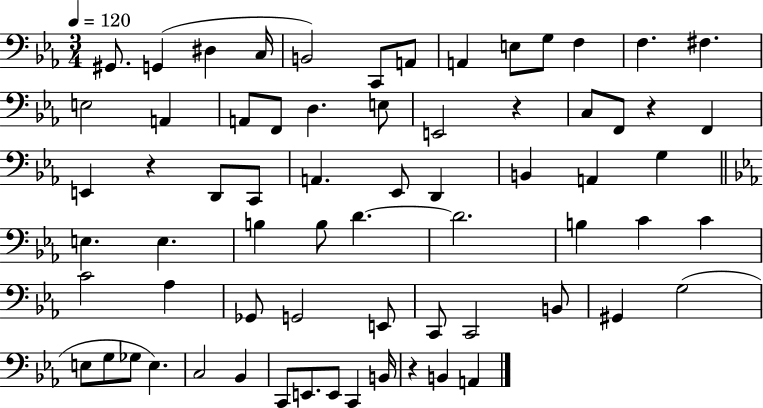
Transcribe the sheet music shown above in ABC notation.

X:1
T:
M:3/4
L:1/8
Q:1/4=120
K:Eb clef=bass
^G,,3/2 (=G,,2 ^D,2 C,/2 | =B,,4) C,, =A,, | =A,,2 =E, G, F,2 | F,3 ^F,3 |
=E,4 =A,,2 | =A,, F,, D,3 =E, | =E,,4 z2 | C, F,, z2 F,,2 |
=E,,2 z2 D,, C,, | =A,,3 E,, D,,2 | =B,,2 =A,,2 G,2 ||
K:Cm clef=bass
=E,3 =E,3 | =B,2 =B, D3- | D6 | =B,2 C2 C2 |
C4 A,2 | _G,, =G,,4 =E,, | C,, C,,4 =B,, | ^G,,2 (=G,4 |
=E, G, _G, =E,3) | C,4 B,,2 | C,, =E,,3/2 =E,, C,,2 =B,,/2 | z2 =B,,2 =A,,2 |]